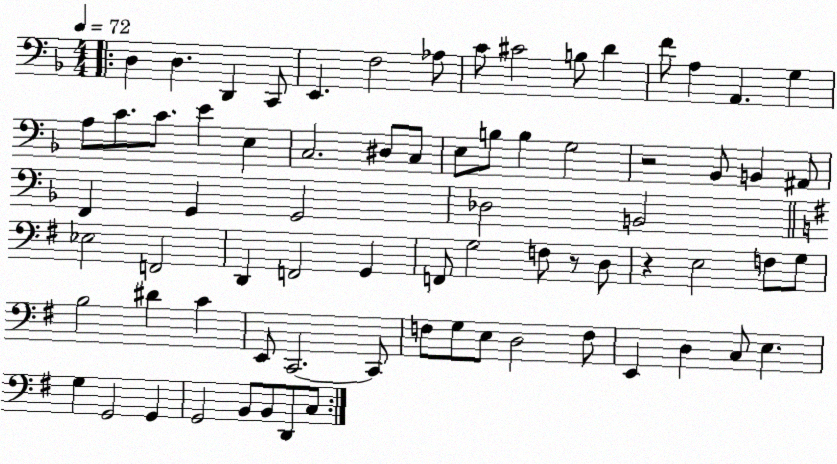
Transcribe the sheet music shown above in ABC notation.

X:1
T:
M:4/4
L:1/8
Q:1/4=72
K:F clef=bass
|: D,2 D,3 D,,2 C,, | E,,3 F,4 _A, | C ^C4 =B, D2 | F A,2 A,,3 G,2 |
A, C3/2 C3/2 E2 E,2 | C,6 ^D, C, | E, =B, =B,2 G,4 | z4 B,, =B,,2 ^A,, |
F,,2 G,,2 G,,4 | _D,4 =B,,4 ||
K:Em clef=bass
_E,4 =F,,4 | D,,2 =F,,4 G,,2 | =F,, G,4 =F, z D, | z2 E,4 =F, G, |
B,4 ^D2 C2 | E,, C,,6- C,, | =F, G, E, D,4 =F, | E,,2 D,2 C, E,3 |
G,2 G,,4 G,,2 | G,,4 B,, B,, D,, C, :|